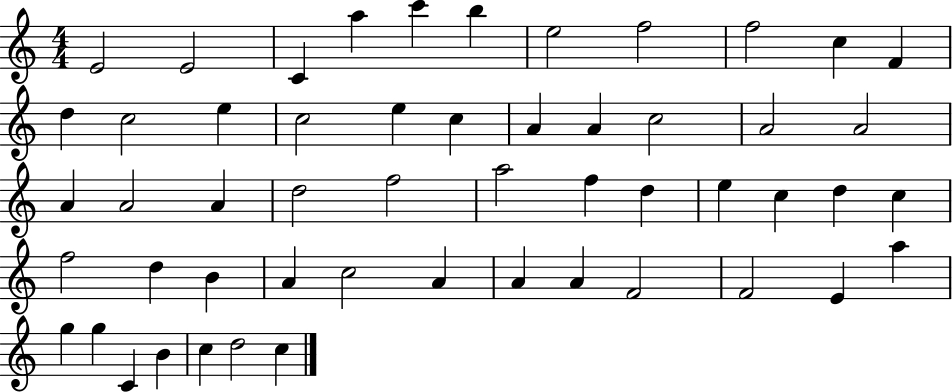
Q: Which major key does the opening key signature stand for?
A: C major